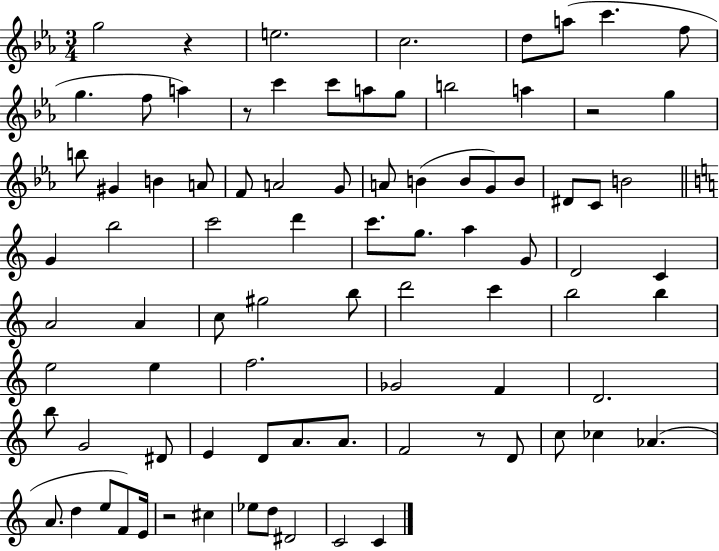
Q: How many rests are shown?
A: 5